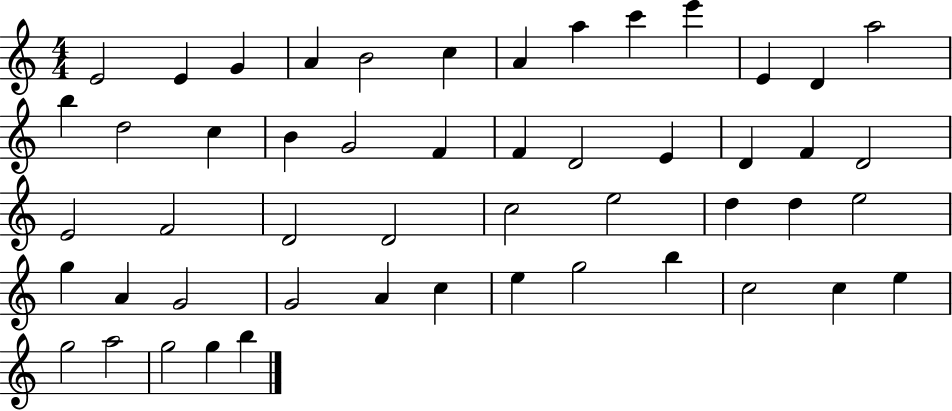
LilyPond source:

{
  \clef treble
  \numericTimeSignature
  \time 4/4
  \key c \major
  e'2 e'4 g'4 | a'4 b'2 c''4 | a'4 a''4 c'''4 e'''4 | e'4 d'4 a''2 | \break b''4 d''2 c''4 | b'4 g'2 f'4 | f'4 d'2 e'4 | d'4 f'4 d'2 | \break e'2 f'2 | d'2 d'2 | c''2 e''2 | d''4 d''4 e''2 | \break g''4 a'4 g'2 | g'2 a'4 c''4 | e''4 g''2 b''4 | c''2 c''4 e''4 | \break g''2 a''2 | g''2 g''4 b''4 | \bar "|."
}